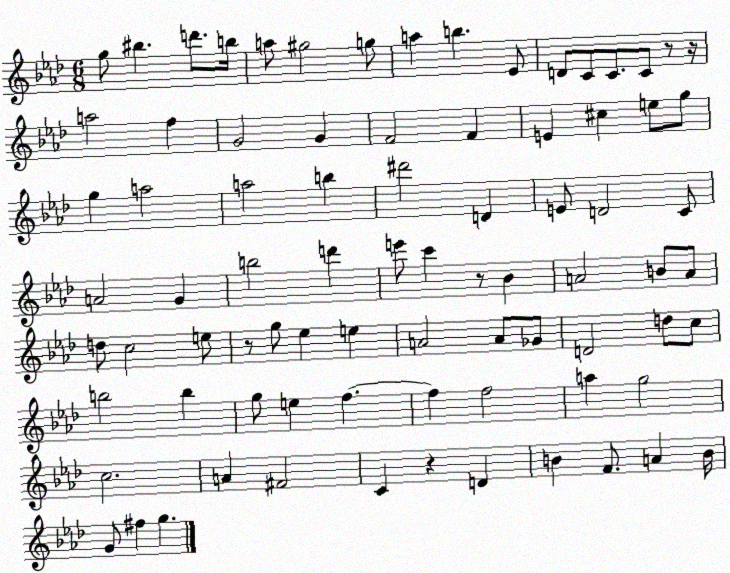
X:1
T:
M:6/8
L:1/8
K:Ab
g ^b3 =d'3/2 =b/2 | =a ^g4 =g | =a2 =b3 E | =D C C3/2 C z z/2 |
=a4 f2 | G4 G2 | F4 F2 | =E2 ^c2 =e g |
g2 =a4 | =a4 =b2 | ^d'4 =D2 | =E =D4 C |
=A4 G2 | =b4 =d'2 | =e' c'2 z B2 | =A4 =B =A |
=d c4 =e | z g e2 =e2 | =A4 =A _G | =D4 =d c |
=b4 =b2 | g =e2 f3- | f2 f4 | =a2 g4 |
c6 | =A2 ^F4 | C2 z2 =D2 | =B2 F3/2 =A2 =B/2 |
G ^f2 g3 |]